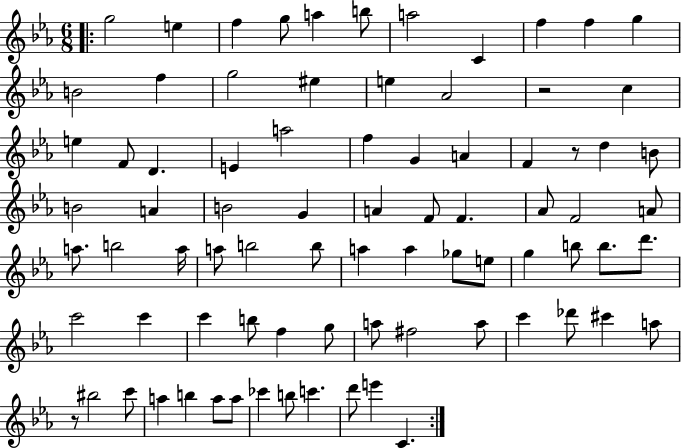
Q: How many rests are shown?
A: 3